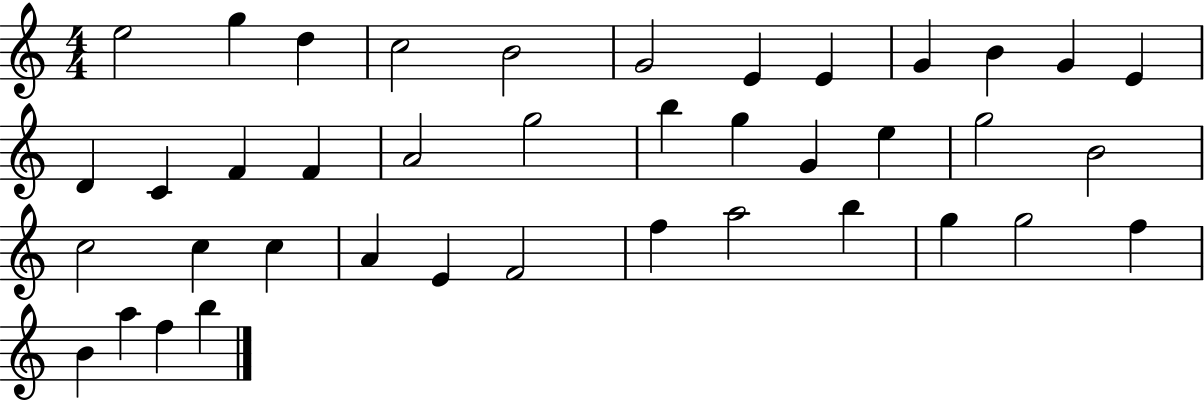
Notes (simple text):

E5/h G5/q D5/q C5/h B4/h G4/h E4/q E4/q G4/q B4/q G4/q E4/q D4/q C4/q F4/q F4/q A4/h G5/h B5/q G5/q G4/q E5/q G5/h B4/h C5/h C5/q C5/q A4/q E4/q F4/h F5/q A5/h B5/q G5/q G5/h F5/q B4/q A5/q F5/q B5/q